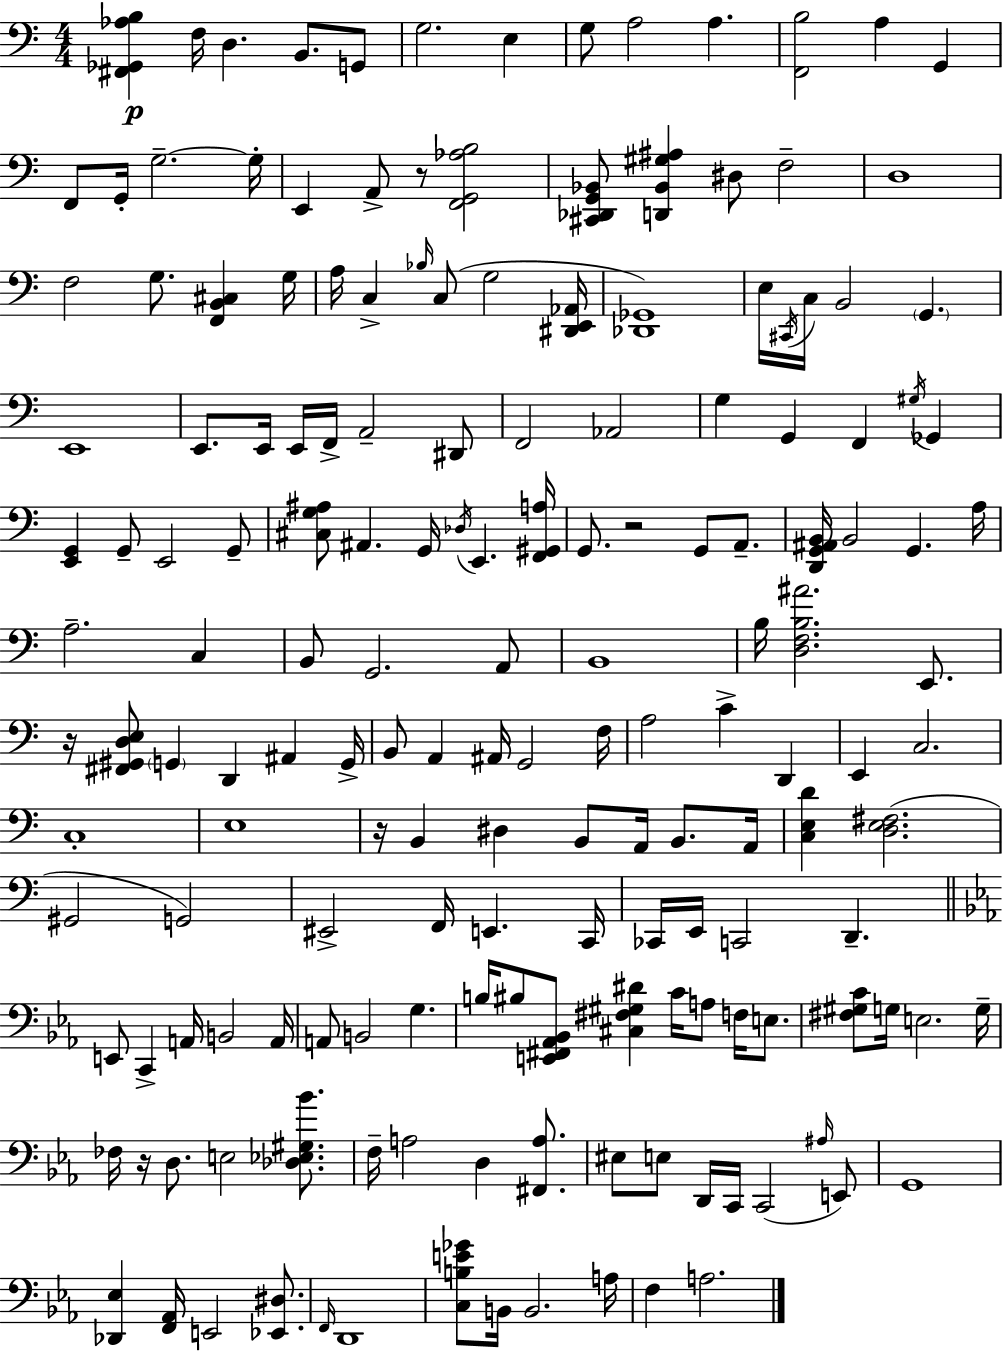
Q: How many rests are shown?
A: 5